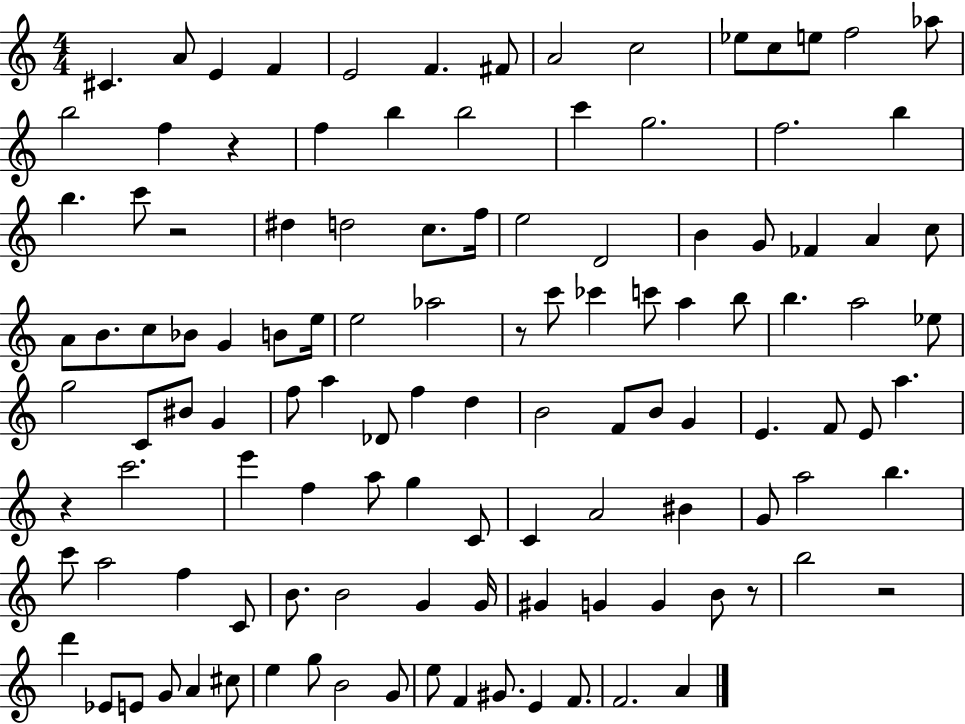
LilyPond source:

{
  \clef treble
  \numericTimeSignature
  \time 4/4
  \key c \major
  cis'4. a'8 e'4 f'4 | e'2 f'4. fis'8 | a'2 c''2 | ees''8 c''8 e''8 f''2 aes''8 | \break b''2 f''4 r4 | f''4 b''4 b''2 | c'''4 g''2. | f''2. b''4 | \break b''4. c'''8 r2 | dis''4 d''2 c''8. f''16 | e''2 d'2 | b'4 g'8 fes'4 a'4 c''8 | \break a'8 b'8. c''8 bes'8 g'4 b'8 e''16 | e''2 aes''2 | r8 c'''8 ces'''4 c'''8 a''4 b''8 | b''4. a''2 ees''8 | \break g''2 c'8 bis'8 g'4 | f''8 a''4 des'8 f''4 d''4 | b'2 f'8 b'8 g'4 | e'4. f'8 e'8 a''4. | \break r4 c'''2. | e'''4 f''4 a''8 g''4 c'8 | c'4 a'2 bis'4 | g'8 a''2 b''4. | \break c'''8 a''2 f''4 c'8 | b'8. b'2 g'4 g'16 | gis'4 g'4 g'4 b'8 r8 | b''2 r2 | \break d'''4 ees'8 e'8 g'8 a'4 cis''8 | e''4 g''8 b'2 g'8 | e''8 f'4 gis'8. e'4 f'8. | f'2. a'4 | \break \bar "|."
}